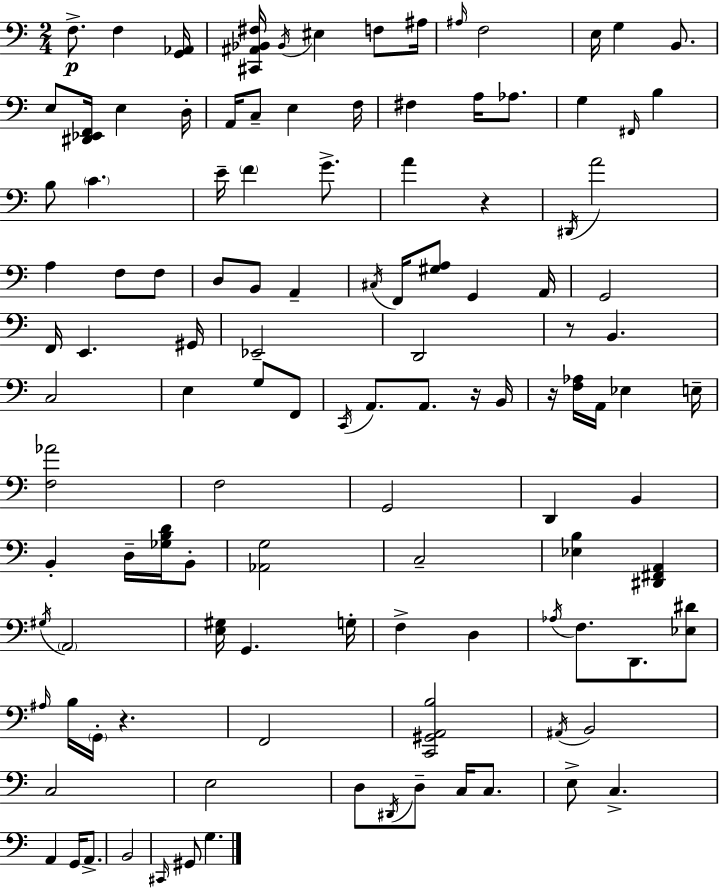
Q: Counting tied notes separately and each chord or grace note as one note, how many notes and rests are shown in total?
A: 117